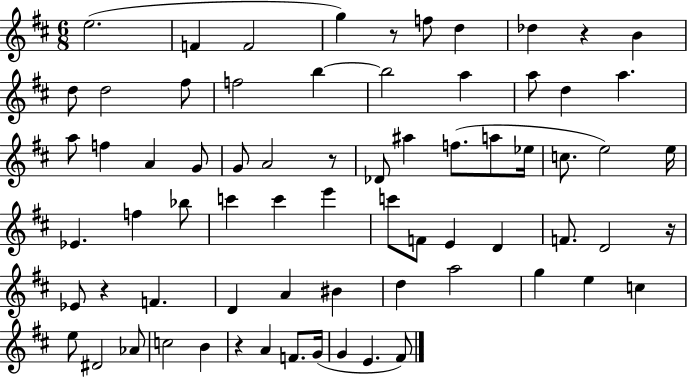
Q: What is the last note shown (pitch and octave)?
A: F#4